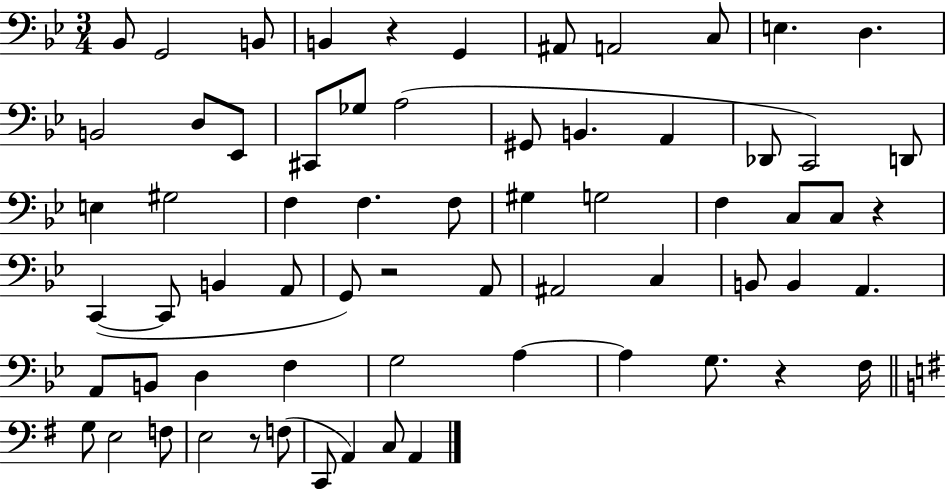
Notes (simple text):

Bb2/e G2/h B2/e B2/q R/q G2/q A#2/e A2/h C3/e E3/q. D3/q. B2/h D3/e Eb2/e C#2/e Gb3/e A3/h G#2/e B2/q. A2/q Db2/e C2/h D2/e E3/q G#3/h F3/q F3/q. F3/e G#3/q G3/h F3/q C3/e C3/e R/q C2/q C2/e B2/q A2/e G2/e R/h A2/e A#2/h C3/q B2/e B2/q A2/q. A2/e B2/e D3/q F3/q G3/h A3/q A3/q G3/e. R/q F3/s G3/e E3/h F3/e E3/h R/e F3/e C2/e A2/q C3/e A2/q